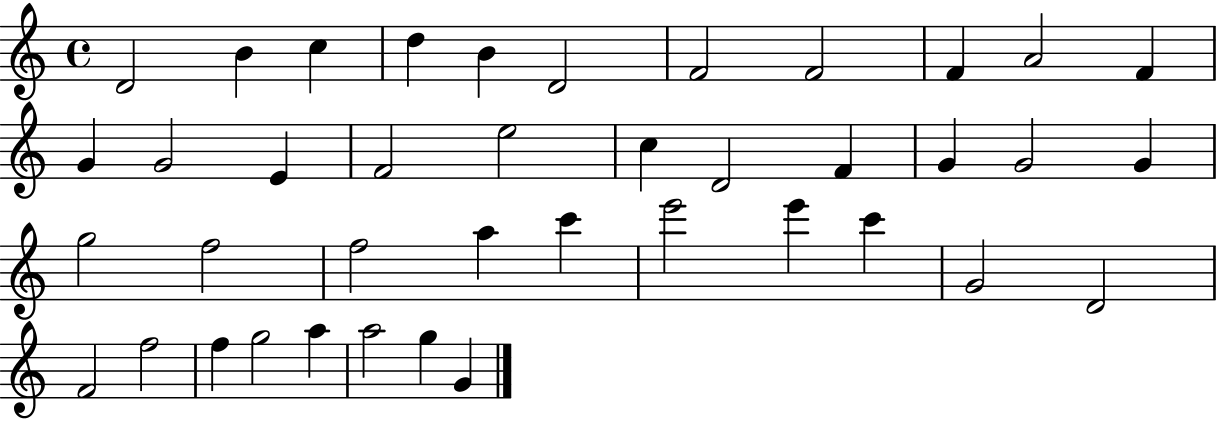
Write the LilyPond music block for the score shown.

{
  \clef treble
  \time 4/4
  \defaultTimeSignature
  \key c \major
  d'2 b'4 c''4 | d''4 b'4 d'2 | f'2 f'2 | f'4 a'2 f'4 | \break g'4 g'2 e'4 | f'2 e''2 | c''4 d'2 f'4 | g'4 g'2 g'4 | \break g''2 f''2 | f''2 a''4 c'''4 | e'''2 e'''4 c'''4 | g'2 d'2 | \break f'2 f''2 | f''4 g''2 a''4 | a''2 g''4 g'4 | \bar "|."
}